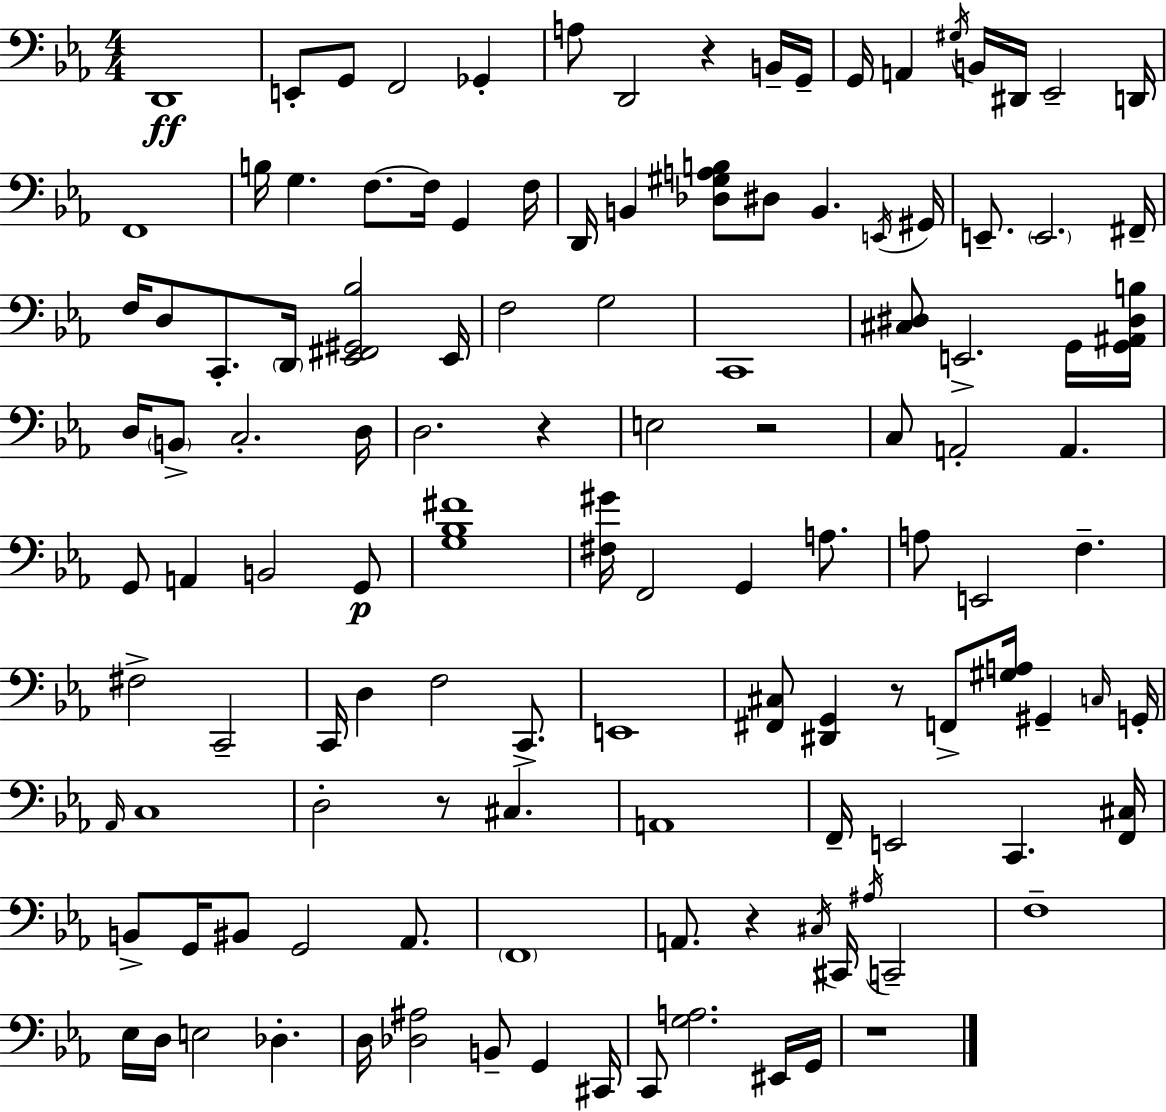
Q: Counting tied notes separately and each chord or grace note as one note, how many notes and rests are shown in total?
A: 122